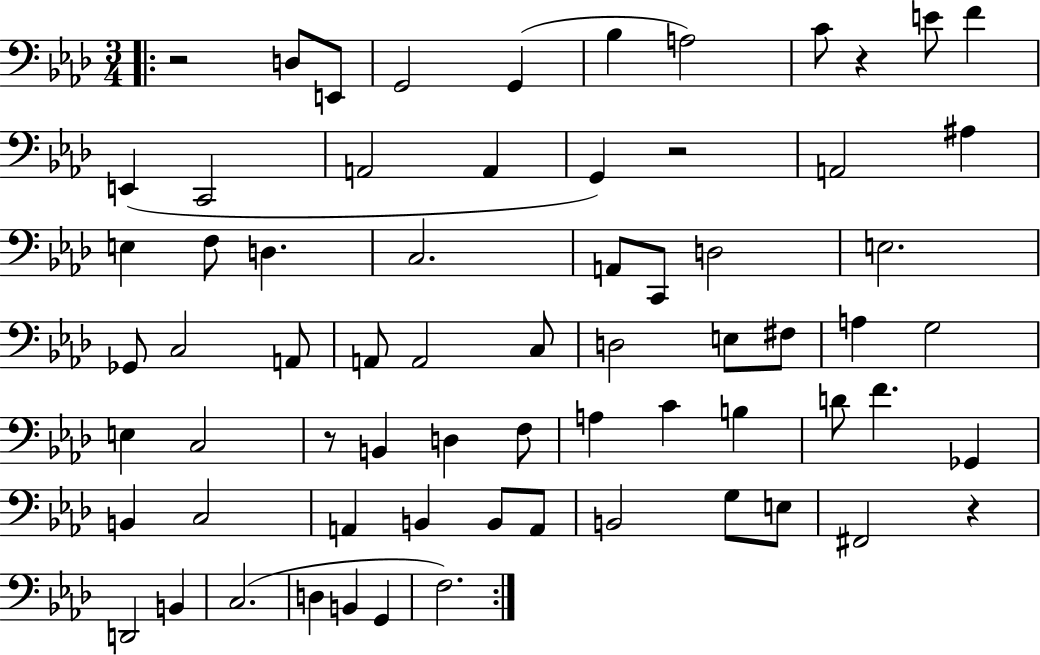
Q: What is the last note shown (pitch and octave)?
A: F3